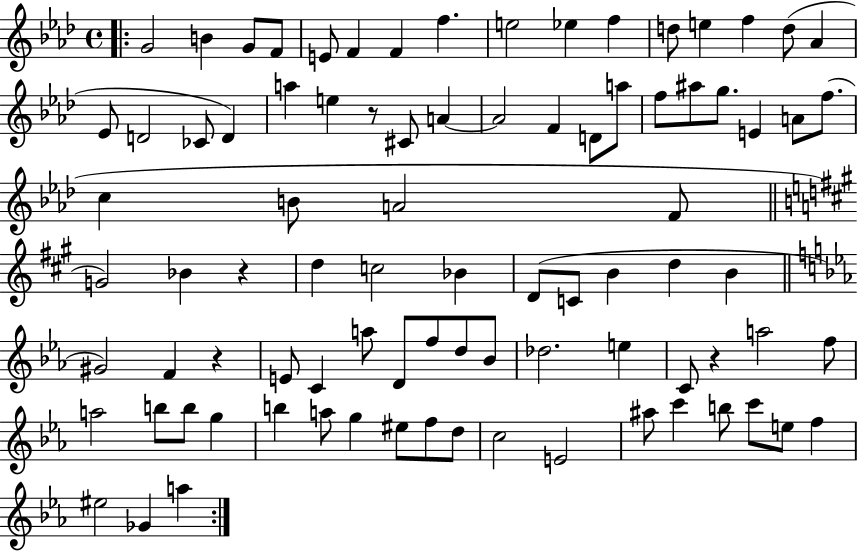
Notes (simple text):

G4/h B4/q G4/e F4/e E4/e F4/q F4/q F5/q. E5/h Eb5/q F5/q D5/e E5/q F5/q D5/e Ab4/q Eb4/e D4/h Cb4/e D4/q A5/q E5/q R/e C#4/e A4/q A4/h F4/q D4/e A5/e F5/e A#5/e G5/e. E4/q A4/e F5/e. C5/q B4/e A4/h F4/e G4/h Bb4/q R/q D5/q C5/h Bb4/q D4/e C4/e B4/q D5/q B4/q G#4/h F4/q R/q E4/e C4/q A5/e D4/e F5/e D5/e Bb4/e Db5/h. E5/q C4/e R/q A5/h F5/e A5/h B5/e B5/e G5/q B5/q A5/e G5/q E#5/e F5/e D5/e C5/h E4/h A#5/e C6/q B5/e C6/e E5/e F5/q E#5/h Gb4/q A5/q